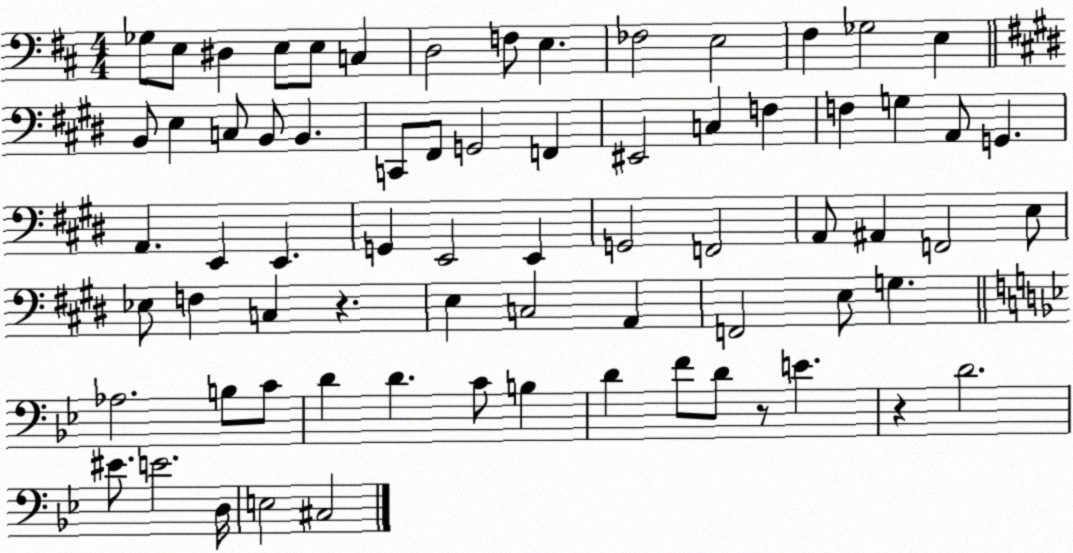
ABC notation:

X:1
T:
M:4/4
L:1/8
K:D clef=bass
_G, E, ^D,2 E, E, =C,2 | D,4 =F, E,3 | _F,4 E,4 | F,2 _G,4 E,2 ||
K:E clef=bass
B,, E,2 =C, B,, B,,3 | =C,, F,, =G,,4 =F,,2 | ^E,,4 =C,2 =F,2 | =F,2 =G,2 A,, =G,,3 |
A,,3 E,,2 E,,3 | =G,,2 E,,4 E,,2 | =G,,4 =F,,4 | A,, ^A,,2 =F,,4 E, |
_E, =F,2 =C,2 z3 | E,2 =C,4 A,,2 | =F,,4 E, =G,3 ||
K:Gm clef=bass
_A,6 =B, C | D2 D3 C =B,2 | D2 F D z =E3 | z2 D6 |
^E3/2 =E6 D,/2 | =E,4 ^C,4 |]